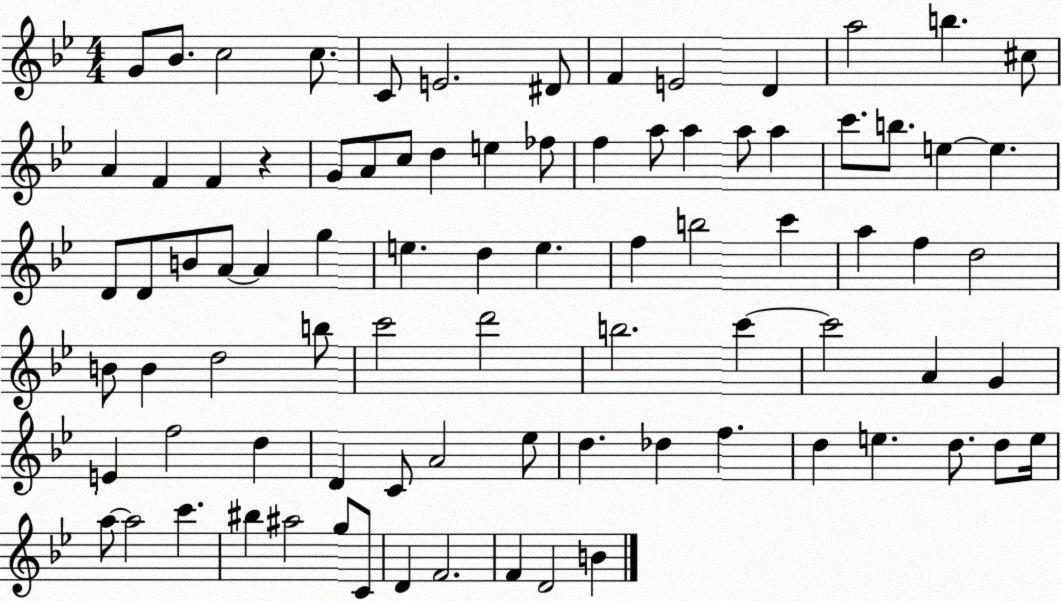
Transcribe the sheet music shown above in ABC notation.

X:1
T:
M:4/4
L:1/8
K:Bb
G B3/2 c4 c3/2 | C =E6 ^D | F2 =E4 D2 | a4 =b3 ^c |
A2 F2 F2 z2 | G A c d2 =e2 _f | f2 a a2 a a2 | c'3/2 =b3/2 =e2- =e3 |
D D =B A- A2 g2 | =e3 d2 =e3 | f2 =b4 c'2 | a2 f2 d4 |
=B =B2 d4 =b | c'4 d'4 | =b6 c'2- | c'4 A2 G2 |
=E2 f4 d2 | D2 C A4 e | d3 _d2 f3 | d2 =e3 d3/2 d =e/2 |
a- a4 c'3 | ^b2 ^a4 g C | D2 F6 | F2 D4 =B2 |]